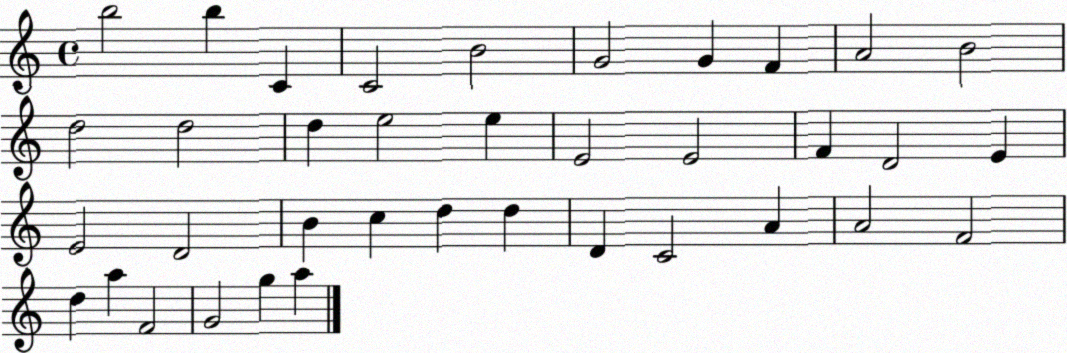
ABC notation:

X:1
T:
M:C
L:1/8
K:C
b4 b2 C2 | C4 B4 | G4 G2 F2 | A4 B4 |
d4 d4 | d2 e4 e2 | E4 E4 | F2 D4 E2 |
E4 D4 | B2 c2 d2 d2 | D2 C4 A2 | A4 F4 |
d2 a2 F4 | G4 g2 a2 |]